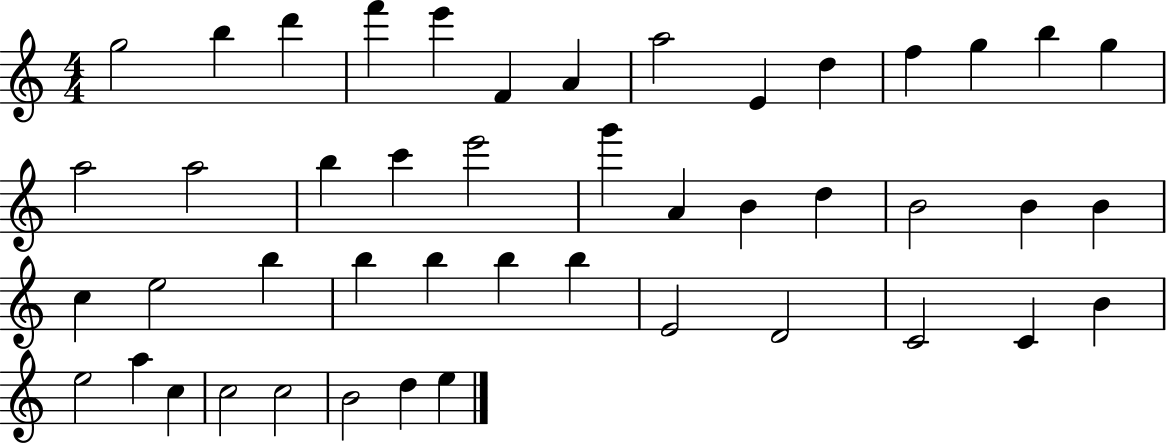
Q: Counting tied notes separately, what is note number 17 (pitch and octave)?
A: B5